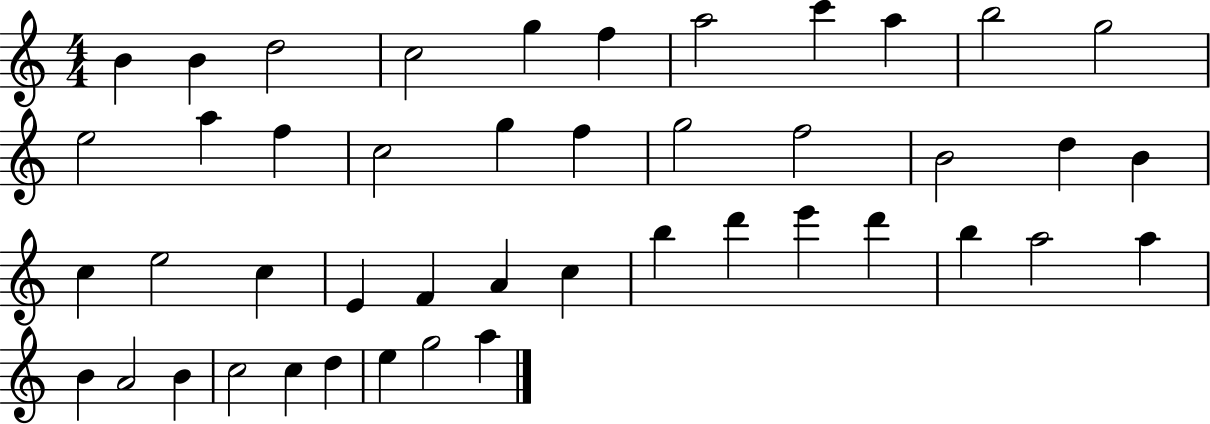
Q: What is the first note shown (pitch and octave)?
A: B4